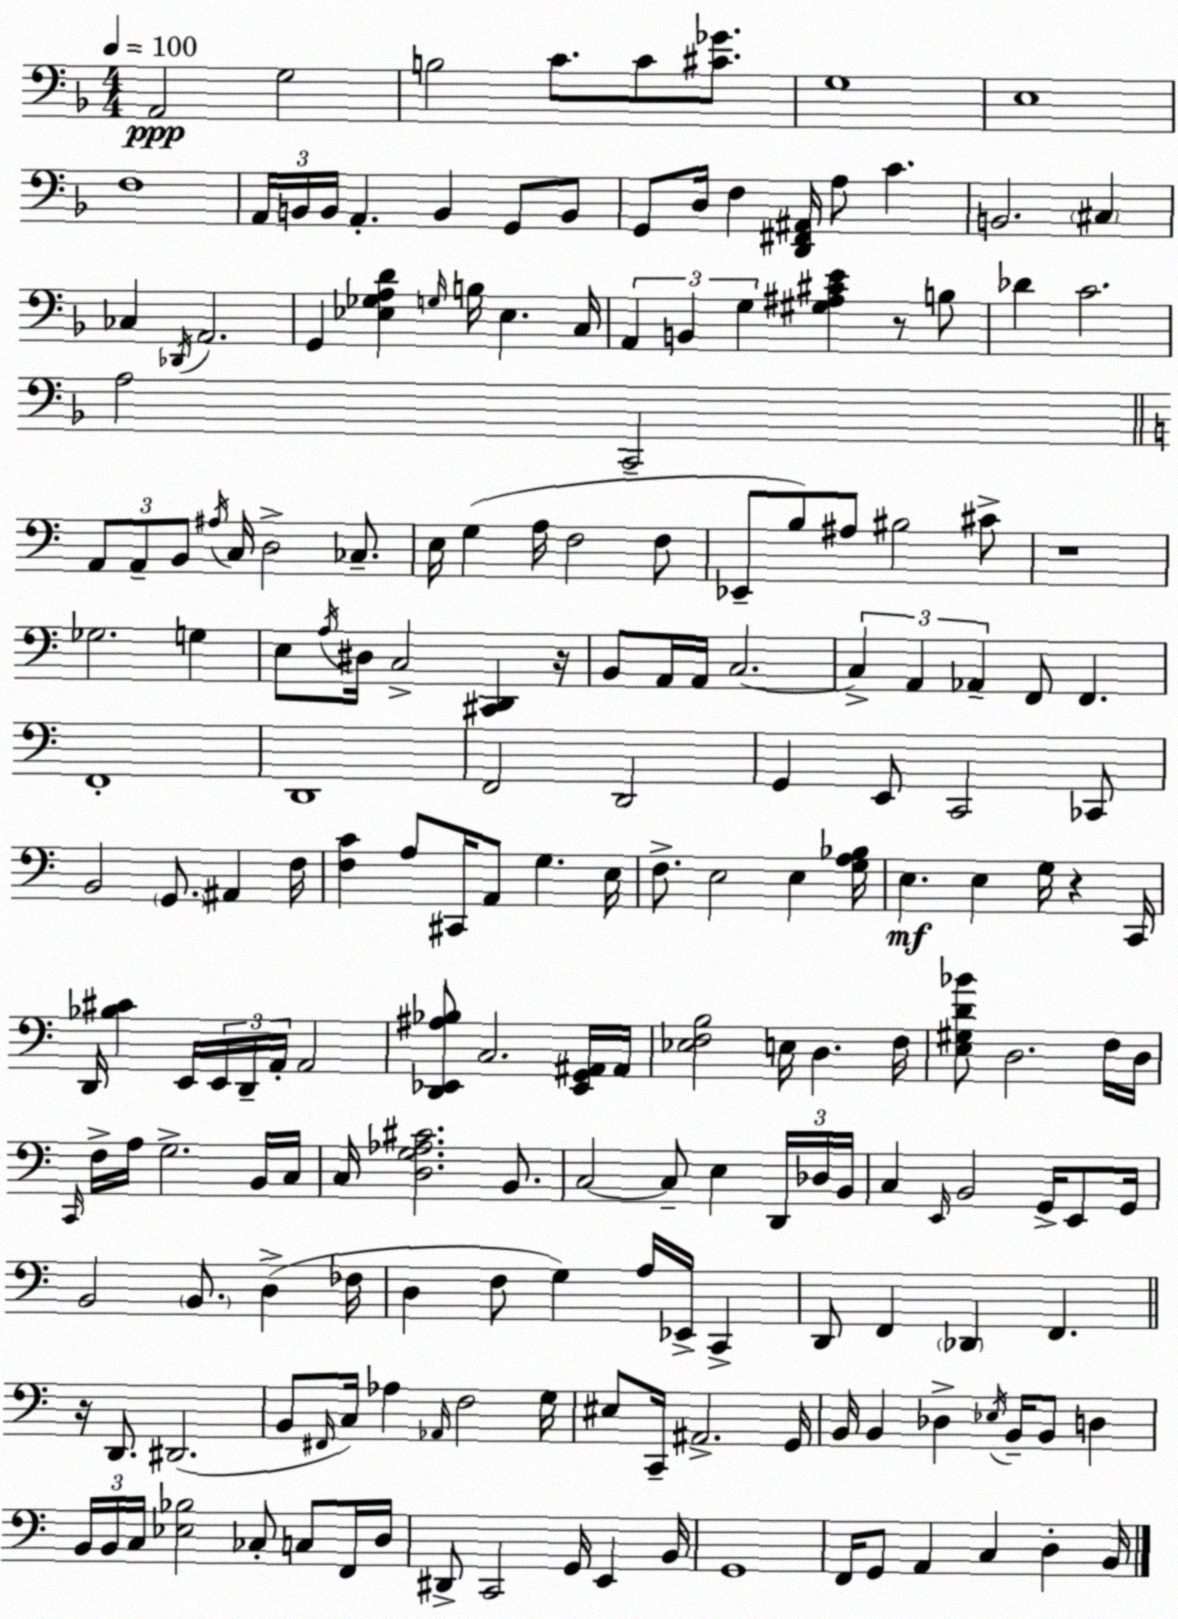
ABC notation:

X:1
T:
M:4/4
L:1/8
Q:1/4=100
K:F clef=bass
!ppp!A,,4 G,4 | =B,4 C3/2 C [^C_G]3/2 | G,8 | E,8 |
F,8 | (3A,,/2 =B,,/2 =B,,/2 .A,,3 =B,,2 G,, =B,, | G,, D,/2 F,2 [D,,^F,,^A,,]/2 =A, C3 | =B,,6 ^C,2 |
_C,2 {/_D,,/2} A,,6 | G,,2 [_E,_G,A,D]2 {=G,/2} =B,/2 _E,3 C,/2 | (3A,,2 =B,,2 G,2 [^G,^A,^CE]2 z =B, | _D2 C6 |
A,4 !tenuto!C,,4 ||
K:Am clef=bass
(3A,, !tenuto!A,, B,, {/^A,/2} C,/2 !accent!D,4 !tenuto!_C,3/2 | E,/2 (G,2 A,/2 F,4 F, | !tenuto!_E,, B,) ^A, ^B,4 !accent!^C | z8 |
_G,6 =G,2 | E, {/A,/2} ^D,/2 !accent!C,4 [^C,,=D,,]2 z/2 | B,, A,,/2 A,,/2 C,6- | (3!accent!C,2 A,,2 !tenuto!_A,,2 F,, F,,3 |
.F,,8 | D,,8 | F,,4 D,,4 | G,,2 E,, C,,4 _C,, |
B,,4 G,,3/2 ^A,,2 F,/2 | [F,C]2 A, ^C,,/2 A,, G,3 E,/2 | !accent!F,3/2 E,4 E,2 [G,A,_B,]/2 | !mf!E,3 E,2 G,/2 z2 C,,/2 |
D,,/2 [_B,^C]2 E,,/2 (3E,,/2 !tenuto!D,,/2 .A,,/2 A,,4 | [D,,_E,,^A,_B,] C,6 [_E,,G,,^A,,]/2 ^A,,/2 | [_E,F,B,]4 =E,/2 D,3 F,/2 | [E,^G,D_B] D,6 F,/2 D,/2 |
{C,,/2} !accent!F,/2 A,/2 !accent!G,6 B,,/2 C,/2 | C,/2 [D,G,_A,^C]6 B,,3/2 | C,4- !tenuto!C, E,2 (3D,,/2 _D,/2 B,,/2 | C,2 {E,,/2} B,,4 !accent!G,,/2 E,, G,,/2 |
B,,4 B,,3/2 (!accent!D,2 _F,/2 | D,2 F, G,2) A,/2 !accent!_E,,/2 !accent!C,,2 | D,, F,,2 _D,,2 F,,3 ||
K:C clef=bass
z/2 D,,3/2 (^D,,6 | B,, {^F,,/2} C,/2) _A,2 {_A,,/2} =F,4 G,/2 | ^E, !tenuto!C,,/2 !accent!^A,,6 G,,/2 | B,,/2 B,,2 !accent!_D,2 {/_E,/2} !tenuto!B,,/2 B,, =D,2 |
(3B,,/2 B,,/2 C,/2 [_E,_B,]4 ._C, =C, F,,/2 D,/2 | !accent!^D,, C,,4 G,,/2 E,,2 B,,/2 | G,,8 | F,,/2 G,, A,,2 C,2 .D,2 B,,/2 |]